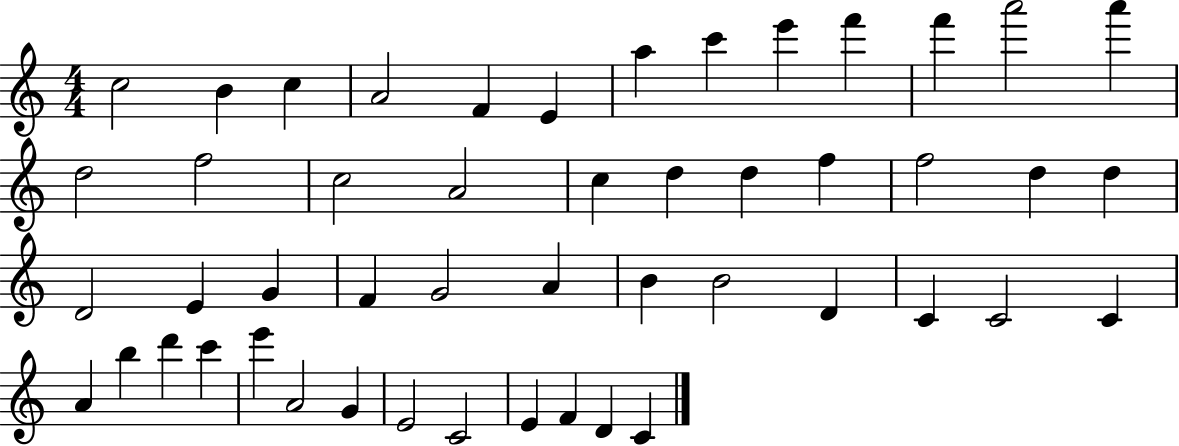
{
  \clef treble
  \numericTimeSignature
  \time 4/4
  \key c \major
  c''2 b'4 c''4 | a'2 f'4 e'4 | a''4 c'''4 e'''4 f'''4 | f'''4 a'''2 a'''4 | \break d''2 f''2 | c''2 a'2 | c''4 d''4 d''4 f''4 | f''2 d''4 d''4 | \break d'2 e'4 g'4 | f'4 g'2 a'4 | b'4 b'2 d'4 | c'4 c'2 c'4 | \break a'4 b''4 d'''4 c'''4 | e'''4 a'2 g'4 | e'2 c'2 | e'4 f'4 d'4 c'4 | \break \bar "|."
}